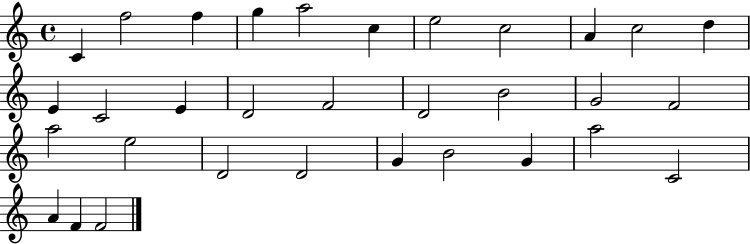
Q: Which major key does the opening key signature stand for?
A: C major